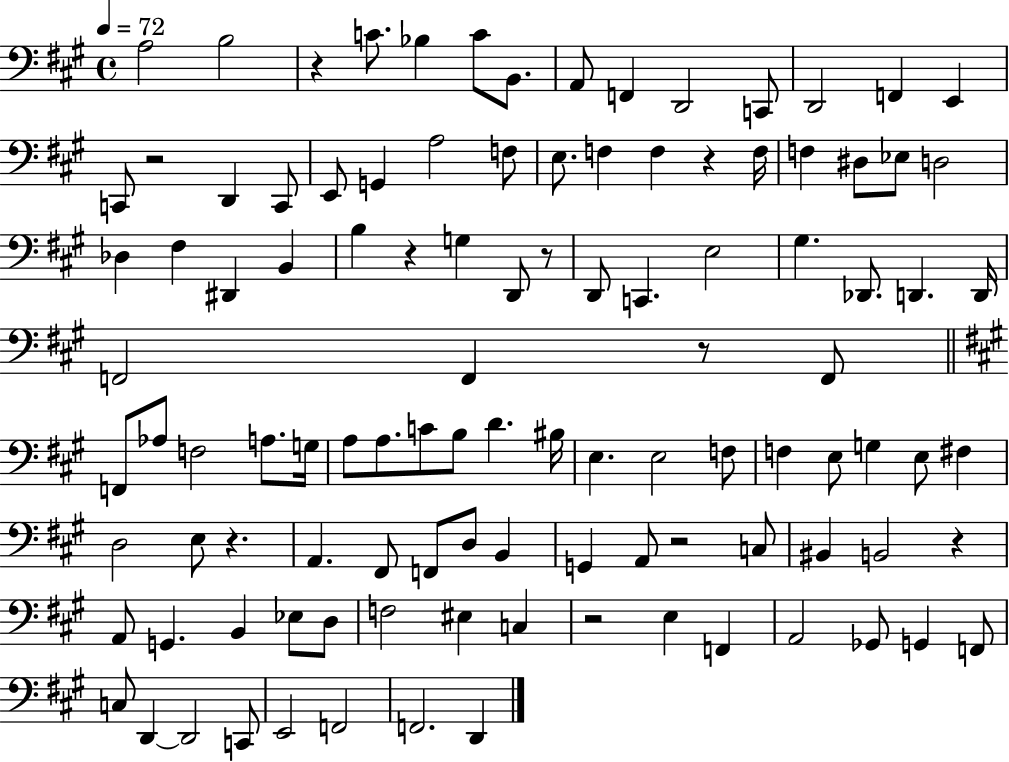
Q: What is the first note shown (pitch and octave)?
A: A3